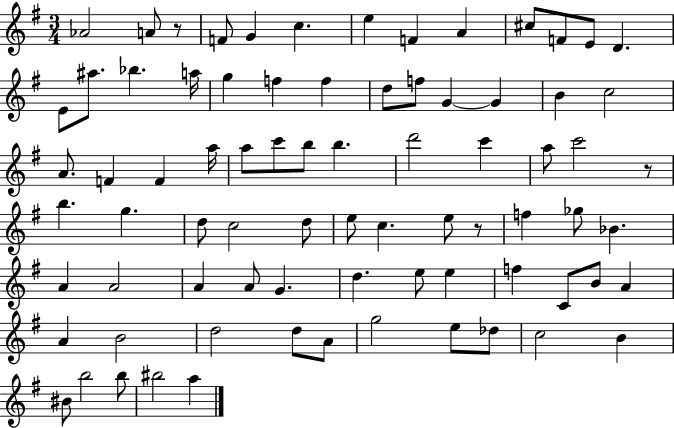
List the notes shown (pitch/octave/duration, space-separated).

Ab4/h A4/e R/e F4/e G4/q C5/q. E5/q F4/q A4/q C#5/e F4/e E4/e D4/q. E4/e A#5/e. Bb5/q. A5/s G5/q F5/q F5/q D5/e F5/e G4/q G4/q B4/q C5/h A4/e. F4/q F4/q A5/s A5/e C6/e B5/e B5/q. D6/h C6/q A5/e C6/h R/e B5/q. G5/q. D5/e C5/h D5/e E5/e C5/q. E5/e R/e F5/q Gb5/e Bb4/q. A4/q A4/h A4/q A4/e G4/q. D5/q. E5/e E5/q F5/q C4/e B4/e A4/q A4/q B4/h D5/h D5/e A4/e G5/h E5/e Db5/e C5/h B4/q B#4/e B5/h B5/e B#5/h A5/q